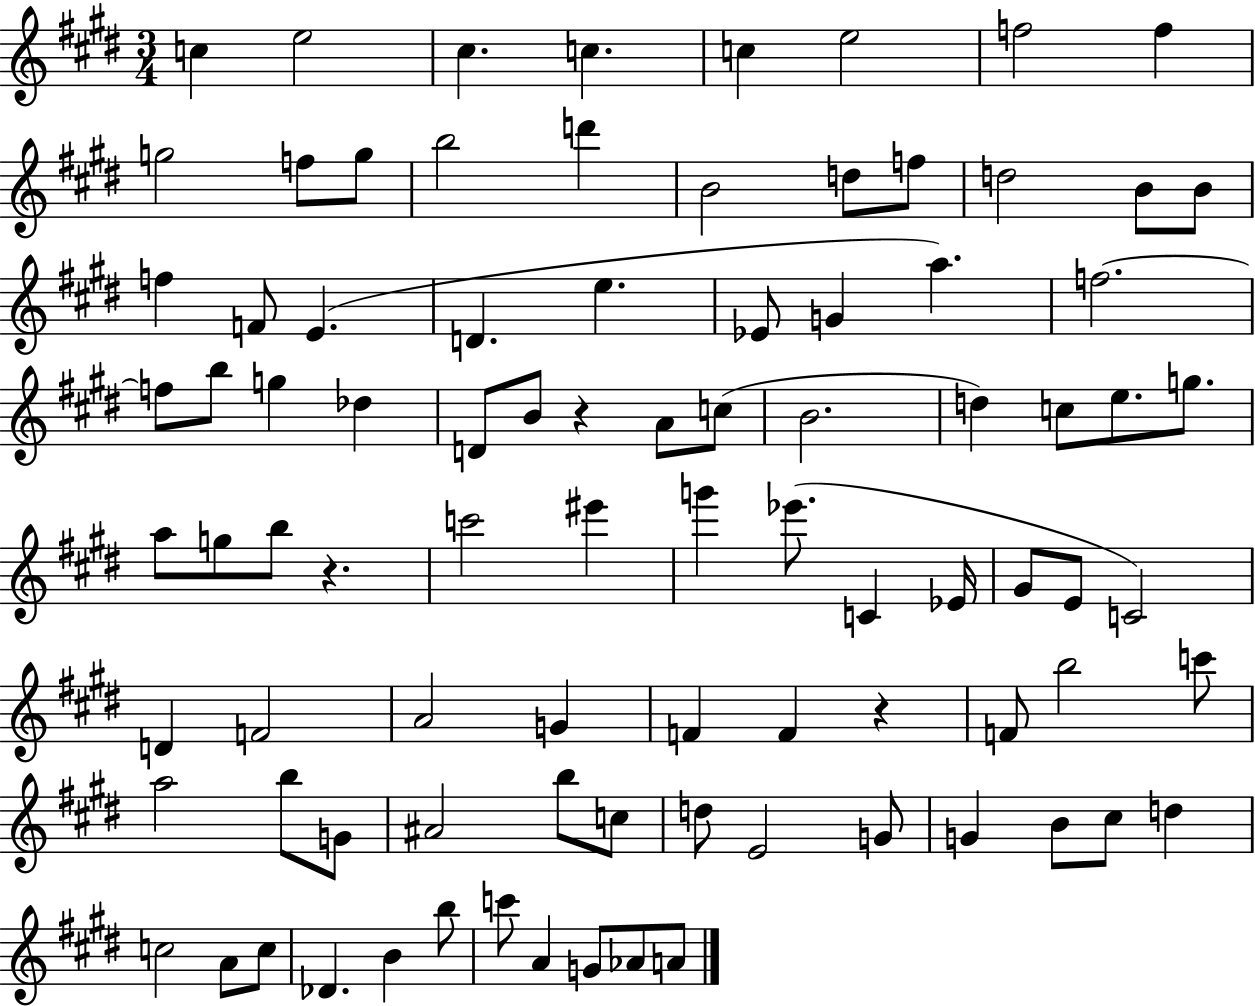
C5/q E5/h C#5/q. C5/q. C5/q E5/h F5/h F5/q G5/h F5/e G5/e B5/h D6/q B4/h D5/e F5/e D5/h B4/e B4/e F5/q F4/e E4/q. D4/q. E5/q. Eb4/e G4/q A5/q. F5/h. F5/e B5/e G5/q Db5/q D4/e B4/e R/q A4/e C5/e B4/h. D5/q C5/e E5/e. G5/e. A5/e G5/e B5/e R/q. C6/h E#6/q G6/q Eb6/e. C4/q Eb4/s G#4/e E4/e C4/h D4/q F4/h A4/h G4/q F4/q F4/q R/q F4/e B5/h C6/e A5/h B5/e G4/e A#4/h B5/e C5/e D5/e E4/h G4/e G4/q B4/e C#5/e D5/q C5/h A4/e C5/e Db4/q. B4/q B5/e C6/e A4/q G4/e Ab4/e A4/e